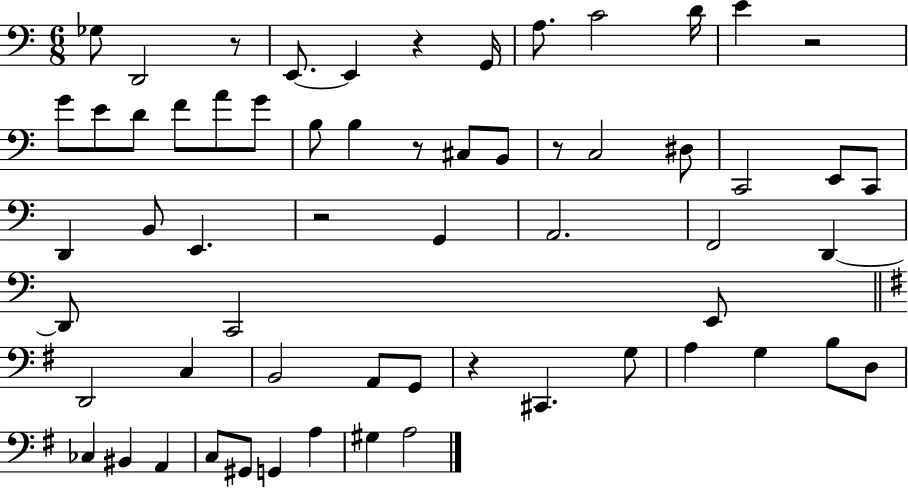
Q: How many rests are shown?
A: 7